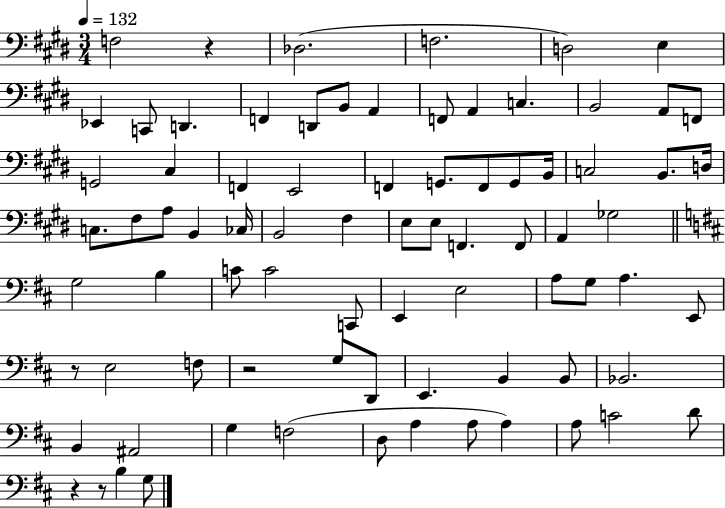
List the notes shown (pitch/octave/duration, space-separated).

F3/h R/q Db3/h. F3/h. D3/h E3/q Eb2/q C2/e D2/q. F2/q D2/e B2/e A2/q F2/e A2/q C3/q. B2/h A2/e F2/e G2/h C#3/q F2/q E2/h F2/q G2/e. F2/e G2/e B2/s C3/h B2/e. D3/s C3/e. F#3/e A3/e B2/q Cb3/s B2/h F#3/q E3/e E3/e F2/q. F2/e A2/q Gb3/h G3/h B3/q C4/e C4/h C2/e E2/q E3/h A3/e G3/e A3/q. E2/e R/e E3/h F3/e R/h G3/e D2/e E2/q. B2/q B2/e Bb2/h. B2/q A#2/h G3/q F3/h D3/e A3/q A3/e A3/q A3/e C4/h D4/e R/q R/e B3/q G3/e